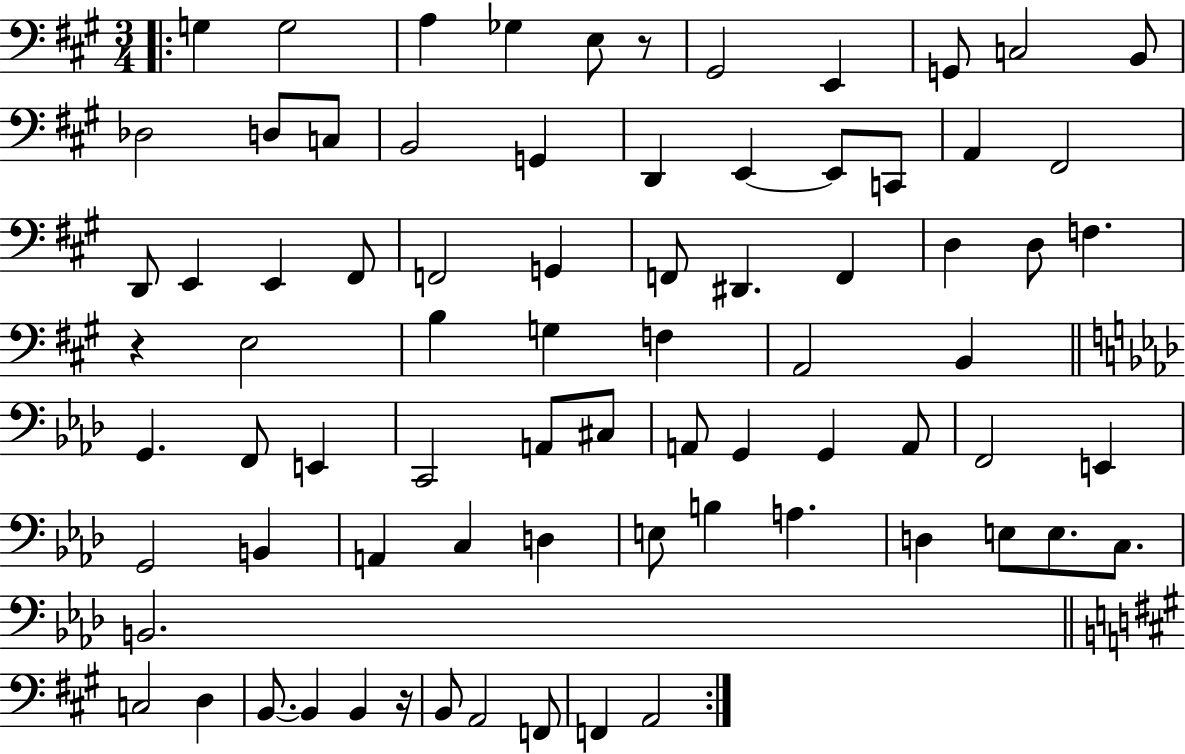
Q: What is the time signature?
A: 3/4